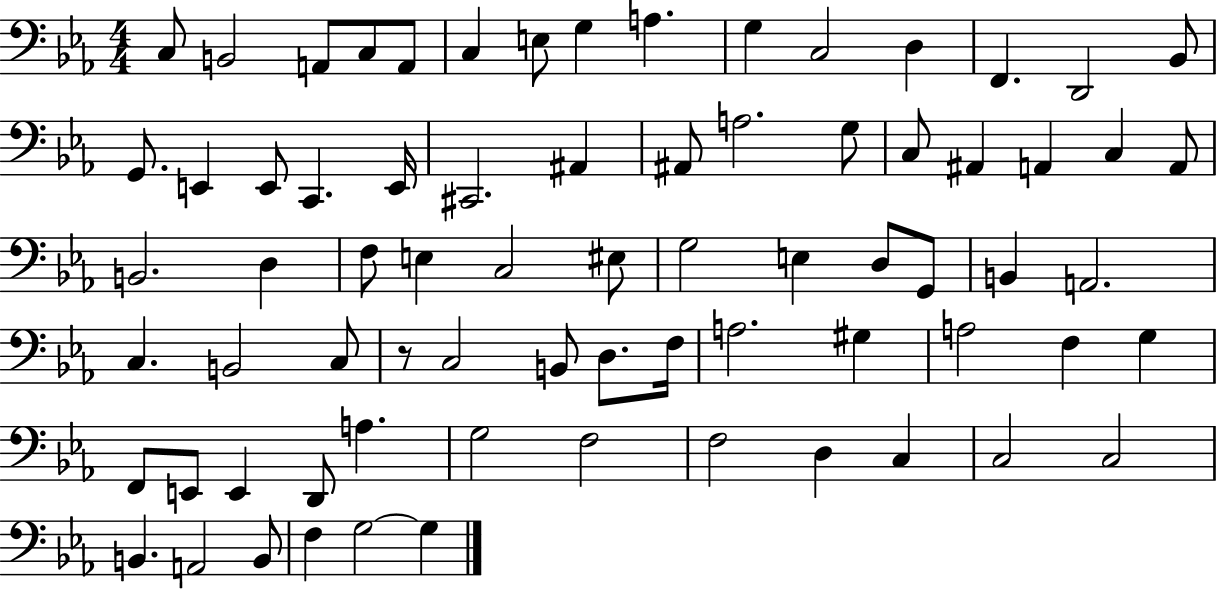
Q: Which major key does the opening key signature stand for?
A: Eb major